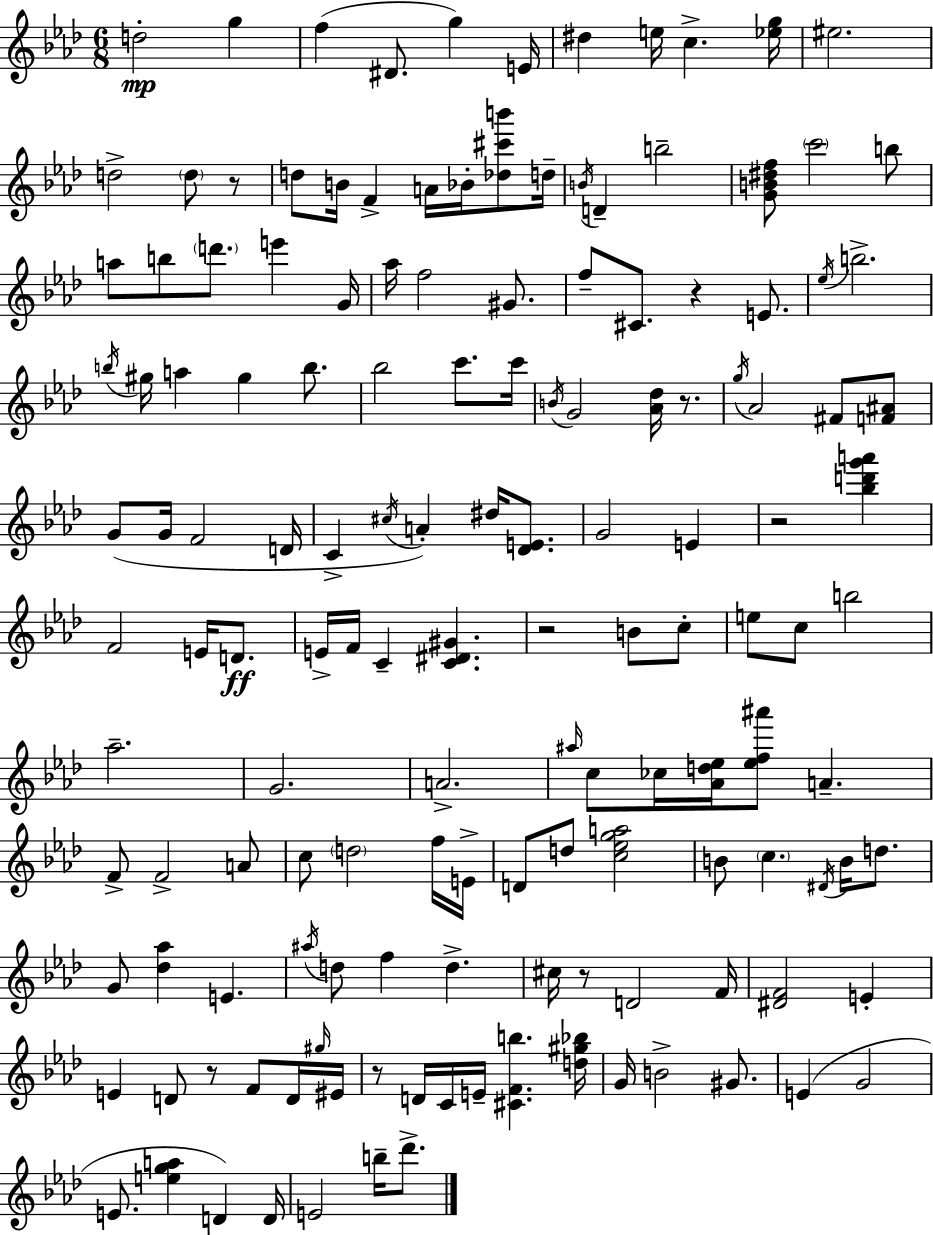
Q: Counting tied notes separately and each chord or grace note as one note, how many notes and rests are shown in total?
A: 145